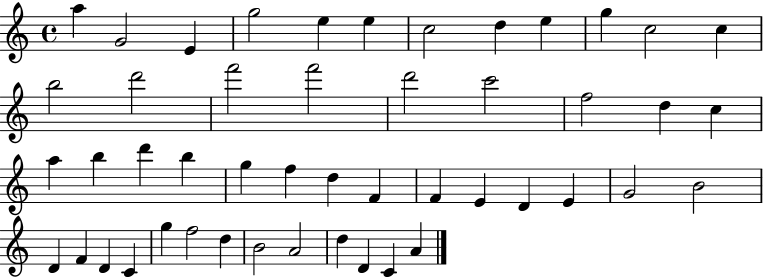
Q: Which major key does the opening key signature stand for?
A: C major